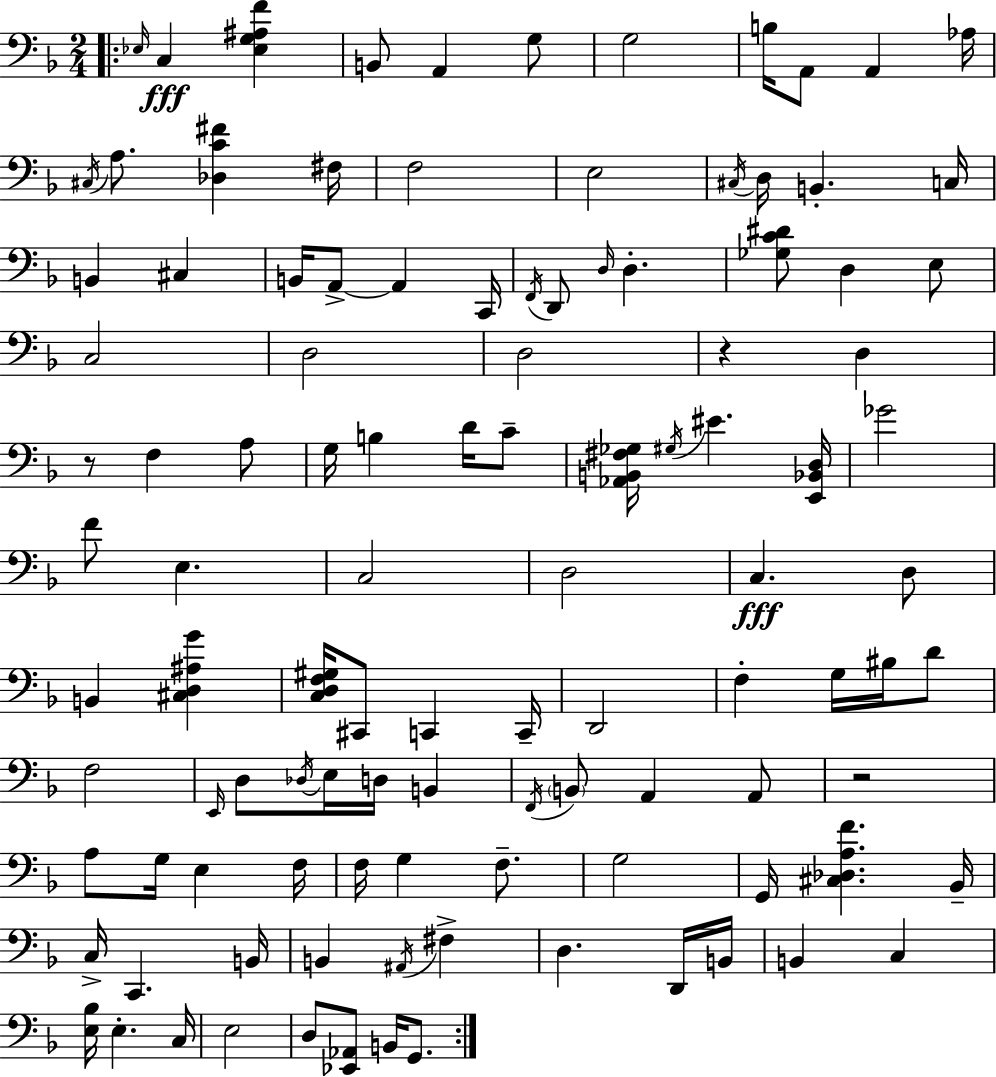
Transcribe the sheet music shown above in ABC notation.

X:1
T:
M:2/4
L:1/8
K:F clef=bass
|: {_E,/2} !fff!C,2 [_E,G,^A,F]2 | =B,, A,,2 G, | G,4 | =B,/2 A,, A,,2 _A,/2 |
{/^C,/2} A,3/2 [_D,=C^F]2 ^F,/2 | F,4 | E,4 | {/^C,/2} D,/2 .=B,,3 =C,/2 |
=B,,2 ^C,2 | =B,,/2 !accent!A,,- A,,2 C,,/2 | {/F,,/2} D,, {D,/2} .D,3 | [_G,C^D] =D,2 E, |
C,4 | D,4 | D,4 | z2 D,2 |
z F,2 A, | G,/2 =B,2 D/2 !tenuto!C | [_A,,=B,,^F,_G,]/2 {/^G,/2} ^E3 [=E,,_B,,D,]/2 | _G4 |
F E,3 | C,4 | D,4 | !fff!C,3 D, |
=B,,2 [^C,D,^A,G]2 | [C,D,F,^G,]/2 ^C,, =C,,2 !tenuto!=C,,/2 | D,,4 | .F,2 G,/2 ^B,/2 D |
F,4 | {E,,/2} D, {/_D,/2} E,/2 =D,/2 =B,,2 | {/F,,/2} =B,, A,,2 A,, | z4 |
A, G,/2 E,2 F,/2 | F,/2 G,2 !tenuto!F,3/2 | G,4 | G,,/2 [^C,_D,A,F]3 !tenuto!B,,/2 |
!accent!C,/2 C,,3 =B,,/2 | =B,,2 {/^A,,/2} !accent!^F,2 | D,3 D,,/2 =B,,/2 | =B,,2 C,2 |
[E,B,]/2 .E,3 C,/2 | E,4 | D, [_E,,_A,,] =B,,/2 G,,3/2 :|